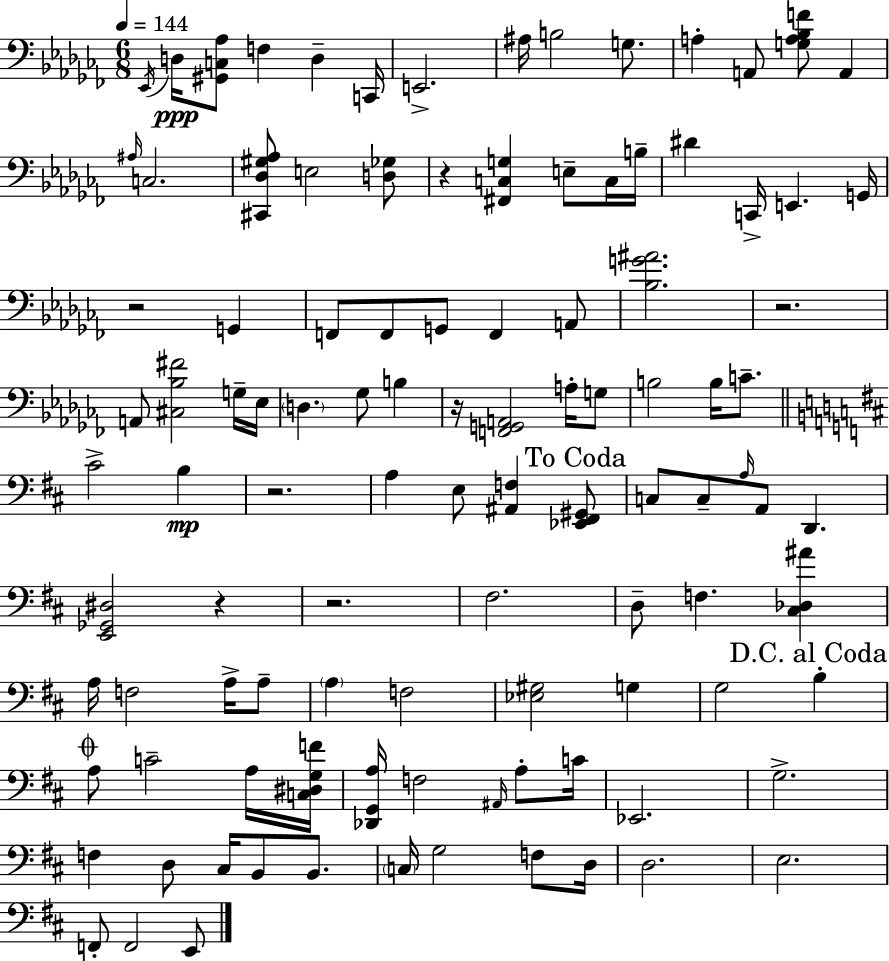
{
  \clef bass
  \numericTimeSignature
  \time 6/8
  \key aes \minor
  \tempo 4 = 144
  \acciaccatura { ees,16 }\ppp d16 <gis, c aes>8 f4 d4-- c,16 | e,2.-> | ais16 b2 g8. | a4-. a,8 <g a bes f'>8 a,4 | \break \grace { ais16 } c2. | <cis, des gis aes>8 e2 <d ges>8 | r4 <fis, c g>4 e8-- c16 b16-- | dis'4 c,16-> e,4. g,16 | \break r2 g,4 | f,8 f,8 g,8 f,4 a,8 | <bes g' ais'>2. | r2. | \break a,8 <cis bes fis'>2 g16-- ees16 | \parenthesize d4. ges8 b4 | r16 <f, g, a,>2 a16-. g8 | b2 b16 c'8.-- | \break \bar "||" \break \key d \major cis'2-> b4\mp | r2. | a4 e8 <ais, f>4 <ees, fis, gis,>8 | \once \override Score.RehearsalMark.break-visibility = #begin-of-line-invisible \once \override Score.RehearsalMark.self-alignment-X = #RIGHT \mark "To Coda" c8 c8-- \grace { a16 } a,8 d,4. | \break <e, ges, dis>2 r4 | r2. | fis2. | d8-- f4. <cis des ais'>4 | \break a16 f2 a16-> a8-- | \parenthesize a4 f2 | <ees gis>2 g4 | g2 b4-. | \break \once \override Score.RehearsalMark.break-visibility = #begin-of-line-invisible \once \override Score.RehearsalMark.self-alignment-X = #RIGHT \mark "D.C. al Coda" <>^\markup { \musicglyph "scripts.coda" } a8 c'2-- a16 <c dis g f'>16 | <des, g, a>16 f2 \grace { ais,16 } a8-. c'16 | ees,2. | g2.-> | \break f4 d8 cis16 b,8 b,8. | \parenthesize c16 g2 f8 d16 | d2. | e2. | \break f,8-. f,2 e,8 | \bar "|."
}